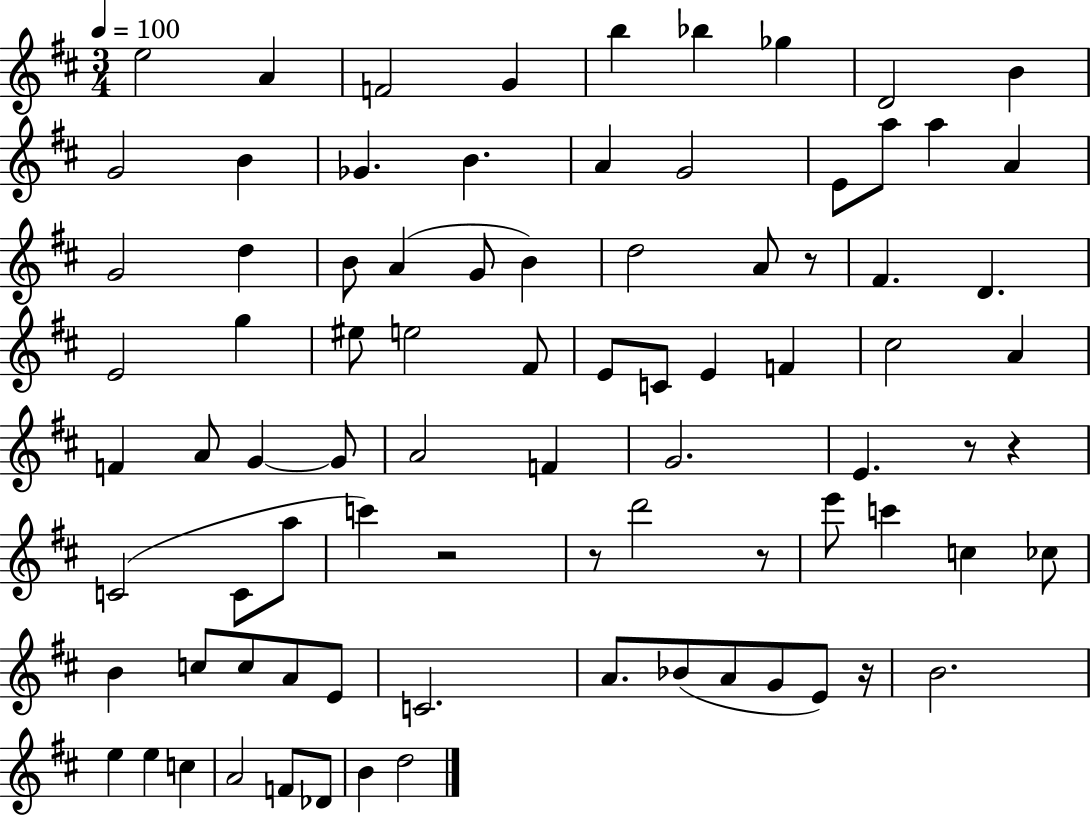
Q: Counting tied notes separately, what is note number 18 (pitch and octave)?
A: A5